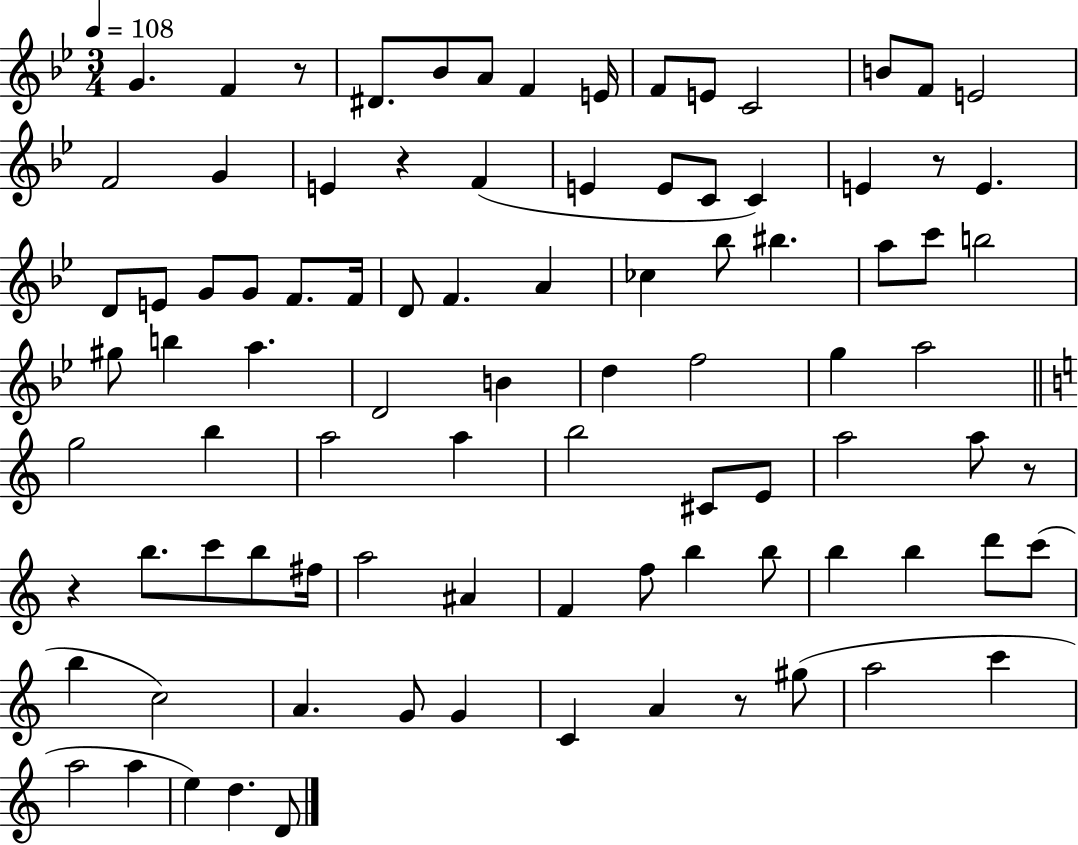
{
  \clef treble
  \numericTimeSignature
  \time 3/4
  \key bes \major
  \tempo 4 = 108
  g'4. f'4 r8 | dis'8. bes'8 a'8 f'4 e'16 | f'8 e'8 c'2 | b'8 f'8 e'2 | \break f'2 g'4 | e'4 r4 f'4( | e'4 e'8 c'8 c'4) | e'4 r8 e'4. | \break d'8 e'8 g'8 g'8 f'8. f'16 | d'8 f'4. a'4 | ces''4 bes''8 bis''4. | a''8 c'''8 b''2 | \break gis''8 b''4 a''4. | d'2 b'4 | d''4 f''2 | g''4 a''2 | \break \bar "||" \break \key a \minor g''2 b''4 | a''2 a''4 | b''2 cis'8 e'8 | a''2 a''8 r8 | \break r4 b''8. c'''8 b''8 fis''16 | a''2 ais'4 | f'4 f''8 b''4 b''8 | b''4 b''4 d'''8 c'''8( | \break b''4 c''2) | a'4. g'8 g'4 | c'4 a'4 r8 gis''8( | a''2 c'''4 | \break a''2 a''4 | e''4) d''4. d'8 | \bar "|."
}